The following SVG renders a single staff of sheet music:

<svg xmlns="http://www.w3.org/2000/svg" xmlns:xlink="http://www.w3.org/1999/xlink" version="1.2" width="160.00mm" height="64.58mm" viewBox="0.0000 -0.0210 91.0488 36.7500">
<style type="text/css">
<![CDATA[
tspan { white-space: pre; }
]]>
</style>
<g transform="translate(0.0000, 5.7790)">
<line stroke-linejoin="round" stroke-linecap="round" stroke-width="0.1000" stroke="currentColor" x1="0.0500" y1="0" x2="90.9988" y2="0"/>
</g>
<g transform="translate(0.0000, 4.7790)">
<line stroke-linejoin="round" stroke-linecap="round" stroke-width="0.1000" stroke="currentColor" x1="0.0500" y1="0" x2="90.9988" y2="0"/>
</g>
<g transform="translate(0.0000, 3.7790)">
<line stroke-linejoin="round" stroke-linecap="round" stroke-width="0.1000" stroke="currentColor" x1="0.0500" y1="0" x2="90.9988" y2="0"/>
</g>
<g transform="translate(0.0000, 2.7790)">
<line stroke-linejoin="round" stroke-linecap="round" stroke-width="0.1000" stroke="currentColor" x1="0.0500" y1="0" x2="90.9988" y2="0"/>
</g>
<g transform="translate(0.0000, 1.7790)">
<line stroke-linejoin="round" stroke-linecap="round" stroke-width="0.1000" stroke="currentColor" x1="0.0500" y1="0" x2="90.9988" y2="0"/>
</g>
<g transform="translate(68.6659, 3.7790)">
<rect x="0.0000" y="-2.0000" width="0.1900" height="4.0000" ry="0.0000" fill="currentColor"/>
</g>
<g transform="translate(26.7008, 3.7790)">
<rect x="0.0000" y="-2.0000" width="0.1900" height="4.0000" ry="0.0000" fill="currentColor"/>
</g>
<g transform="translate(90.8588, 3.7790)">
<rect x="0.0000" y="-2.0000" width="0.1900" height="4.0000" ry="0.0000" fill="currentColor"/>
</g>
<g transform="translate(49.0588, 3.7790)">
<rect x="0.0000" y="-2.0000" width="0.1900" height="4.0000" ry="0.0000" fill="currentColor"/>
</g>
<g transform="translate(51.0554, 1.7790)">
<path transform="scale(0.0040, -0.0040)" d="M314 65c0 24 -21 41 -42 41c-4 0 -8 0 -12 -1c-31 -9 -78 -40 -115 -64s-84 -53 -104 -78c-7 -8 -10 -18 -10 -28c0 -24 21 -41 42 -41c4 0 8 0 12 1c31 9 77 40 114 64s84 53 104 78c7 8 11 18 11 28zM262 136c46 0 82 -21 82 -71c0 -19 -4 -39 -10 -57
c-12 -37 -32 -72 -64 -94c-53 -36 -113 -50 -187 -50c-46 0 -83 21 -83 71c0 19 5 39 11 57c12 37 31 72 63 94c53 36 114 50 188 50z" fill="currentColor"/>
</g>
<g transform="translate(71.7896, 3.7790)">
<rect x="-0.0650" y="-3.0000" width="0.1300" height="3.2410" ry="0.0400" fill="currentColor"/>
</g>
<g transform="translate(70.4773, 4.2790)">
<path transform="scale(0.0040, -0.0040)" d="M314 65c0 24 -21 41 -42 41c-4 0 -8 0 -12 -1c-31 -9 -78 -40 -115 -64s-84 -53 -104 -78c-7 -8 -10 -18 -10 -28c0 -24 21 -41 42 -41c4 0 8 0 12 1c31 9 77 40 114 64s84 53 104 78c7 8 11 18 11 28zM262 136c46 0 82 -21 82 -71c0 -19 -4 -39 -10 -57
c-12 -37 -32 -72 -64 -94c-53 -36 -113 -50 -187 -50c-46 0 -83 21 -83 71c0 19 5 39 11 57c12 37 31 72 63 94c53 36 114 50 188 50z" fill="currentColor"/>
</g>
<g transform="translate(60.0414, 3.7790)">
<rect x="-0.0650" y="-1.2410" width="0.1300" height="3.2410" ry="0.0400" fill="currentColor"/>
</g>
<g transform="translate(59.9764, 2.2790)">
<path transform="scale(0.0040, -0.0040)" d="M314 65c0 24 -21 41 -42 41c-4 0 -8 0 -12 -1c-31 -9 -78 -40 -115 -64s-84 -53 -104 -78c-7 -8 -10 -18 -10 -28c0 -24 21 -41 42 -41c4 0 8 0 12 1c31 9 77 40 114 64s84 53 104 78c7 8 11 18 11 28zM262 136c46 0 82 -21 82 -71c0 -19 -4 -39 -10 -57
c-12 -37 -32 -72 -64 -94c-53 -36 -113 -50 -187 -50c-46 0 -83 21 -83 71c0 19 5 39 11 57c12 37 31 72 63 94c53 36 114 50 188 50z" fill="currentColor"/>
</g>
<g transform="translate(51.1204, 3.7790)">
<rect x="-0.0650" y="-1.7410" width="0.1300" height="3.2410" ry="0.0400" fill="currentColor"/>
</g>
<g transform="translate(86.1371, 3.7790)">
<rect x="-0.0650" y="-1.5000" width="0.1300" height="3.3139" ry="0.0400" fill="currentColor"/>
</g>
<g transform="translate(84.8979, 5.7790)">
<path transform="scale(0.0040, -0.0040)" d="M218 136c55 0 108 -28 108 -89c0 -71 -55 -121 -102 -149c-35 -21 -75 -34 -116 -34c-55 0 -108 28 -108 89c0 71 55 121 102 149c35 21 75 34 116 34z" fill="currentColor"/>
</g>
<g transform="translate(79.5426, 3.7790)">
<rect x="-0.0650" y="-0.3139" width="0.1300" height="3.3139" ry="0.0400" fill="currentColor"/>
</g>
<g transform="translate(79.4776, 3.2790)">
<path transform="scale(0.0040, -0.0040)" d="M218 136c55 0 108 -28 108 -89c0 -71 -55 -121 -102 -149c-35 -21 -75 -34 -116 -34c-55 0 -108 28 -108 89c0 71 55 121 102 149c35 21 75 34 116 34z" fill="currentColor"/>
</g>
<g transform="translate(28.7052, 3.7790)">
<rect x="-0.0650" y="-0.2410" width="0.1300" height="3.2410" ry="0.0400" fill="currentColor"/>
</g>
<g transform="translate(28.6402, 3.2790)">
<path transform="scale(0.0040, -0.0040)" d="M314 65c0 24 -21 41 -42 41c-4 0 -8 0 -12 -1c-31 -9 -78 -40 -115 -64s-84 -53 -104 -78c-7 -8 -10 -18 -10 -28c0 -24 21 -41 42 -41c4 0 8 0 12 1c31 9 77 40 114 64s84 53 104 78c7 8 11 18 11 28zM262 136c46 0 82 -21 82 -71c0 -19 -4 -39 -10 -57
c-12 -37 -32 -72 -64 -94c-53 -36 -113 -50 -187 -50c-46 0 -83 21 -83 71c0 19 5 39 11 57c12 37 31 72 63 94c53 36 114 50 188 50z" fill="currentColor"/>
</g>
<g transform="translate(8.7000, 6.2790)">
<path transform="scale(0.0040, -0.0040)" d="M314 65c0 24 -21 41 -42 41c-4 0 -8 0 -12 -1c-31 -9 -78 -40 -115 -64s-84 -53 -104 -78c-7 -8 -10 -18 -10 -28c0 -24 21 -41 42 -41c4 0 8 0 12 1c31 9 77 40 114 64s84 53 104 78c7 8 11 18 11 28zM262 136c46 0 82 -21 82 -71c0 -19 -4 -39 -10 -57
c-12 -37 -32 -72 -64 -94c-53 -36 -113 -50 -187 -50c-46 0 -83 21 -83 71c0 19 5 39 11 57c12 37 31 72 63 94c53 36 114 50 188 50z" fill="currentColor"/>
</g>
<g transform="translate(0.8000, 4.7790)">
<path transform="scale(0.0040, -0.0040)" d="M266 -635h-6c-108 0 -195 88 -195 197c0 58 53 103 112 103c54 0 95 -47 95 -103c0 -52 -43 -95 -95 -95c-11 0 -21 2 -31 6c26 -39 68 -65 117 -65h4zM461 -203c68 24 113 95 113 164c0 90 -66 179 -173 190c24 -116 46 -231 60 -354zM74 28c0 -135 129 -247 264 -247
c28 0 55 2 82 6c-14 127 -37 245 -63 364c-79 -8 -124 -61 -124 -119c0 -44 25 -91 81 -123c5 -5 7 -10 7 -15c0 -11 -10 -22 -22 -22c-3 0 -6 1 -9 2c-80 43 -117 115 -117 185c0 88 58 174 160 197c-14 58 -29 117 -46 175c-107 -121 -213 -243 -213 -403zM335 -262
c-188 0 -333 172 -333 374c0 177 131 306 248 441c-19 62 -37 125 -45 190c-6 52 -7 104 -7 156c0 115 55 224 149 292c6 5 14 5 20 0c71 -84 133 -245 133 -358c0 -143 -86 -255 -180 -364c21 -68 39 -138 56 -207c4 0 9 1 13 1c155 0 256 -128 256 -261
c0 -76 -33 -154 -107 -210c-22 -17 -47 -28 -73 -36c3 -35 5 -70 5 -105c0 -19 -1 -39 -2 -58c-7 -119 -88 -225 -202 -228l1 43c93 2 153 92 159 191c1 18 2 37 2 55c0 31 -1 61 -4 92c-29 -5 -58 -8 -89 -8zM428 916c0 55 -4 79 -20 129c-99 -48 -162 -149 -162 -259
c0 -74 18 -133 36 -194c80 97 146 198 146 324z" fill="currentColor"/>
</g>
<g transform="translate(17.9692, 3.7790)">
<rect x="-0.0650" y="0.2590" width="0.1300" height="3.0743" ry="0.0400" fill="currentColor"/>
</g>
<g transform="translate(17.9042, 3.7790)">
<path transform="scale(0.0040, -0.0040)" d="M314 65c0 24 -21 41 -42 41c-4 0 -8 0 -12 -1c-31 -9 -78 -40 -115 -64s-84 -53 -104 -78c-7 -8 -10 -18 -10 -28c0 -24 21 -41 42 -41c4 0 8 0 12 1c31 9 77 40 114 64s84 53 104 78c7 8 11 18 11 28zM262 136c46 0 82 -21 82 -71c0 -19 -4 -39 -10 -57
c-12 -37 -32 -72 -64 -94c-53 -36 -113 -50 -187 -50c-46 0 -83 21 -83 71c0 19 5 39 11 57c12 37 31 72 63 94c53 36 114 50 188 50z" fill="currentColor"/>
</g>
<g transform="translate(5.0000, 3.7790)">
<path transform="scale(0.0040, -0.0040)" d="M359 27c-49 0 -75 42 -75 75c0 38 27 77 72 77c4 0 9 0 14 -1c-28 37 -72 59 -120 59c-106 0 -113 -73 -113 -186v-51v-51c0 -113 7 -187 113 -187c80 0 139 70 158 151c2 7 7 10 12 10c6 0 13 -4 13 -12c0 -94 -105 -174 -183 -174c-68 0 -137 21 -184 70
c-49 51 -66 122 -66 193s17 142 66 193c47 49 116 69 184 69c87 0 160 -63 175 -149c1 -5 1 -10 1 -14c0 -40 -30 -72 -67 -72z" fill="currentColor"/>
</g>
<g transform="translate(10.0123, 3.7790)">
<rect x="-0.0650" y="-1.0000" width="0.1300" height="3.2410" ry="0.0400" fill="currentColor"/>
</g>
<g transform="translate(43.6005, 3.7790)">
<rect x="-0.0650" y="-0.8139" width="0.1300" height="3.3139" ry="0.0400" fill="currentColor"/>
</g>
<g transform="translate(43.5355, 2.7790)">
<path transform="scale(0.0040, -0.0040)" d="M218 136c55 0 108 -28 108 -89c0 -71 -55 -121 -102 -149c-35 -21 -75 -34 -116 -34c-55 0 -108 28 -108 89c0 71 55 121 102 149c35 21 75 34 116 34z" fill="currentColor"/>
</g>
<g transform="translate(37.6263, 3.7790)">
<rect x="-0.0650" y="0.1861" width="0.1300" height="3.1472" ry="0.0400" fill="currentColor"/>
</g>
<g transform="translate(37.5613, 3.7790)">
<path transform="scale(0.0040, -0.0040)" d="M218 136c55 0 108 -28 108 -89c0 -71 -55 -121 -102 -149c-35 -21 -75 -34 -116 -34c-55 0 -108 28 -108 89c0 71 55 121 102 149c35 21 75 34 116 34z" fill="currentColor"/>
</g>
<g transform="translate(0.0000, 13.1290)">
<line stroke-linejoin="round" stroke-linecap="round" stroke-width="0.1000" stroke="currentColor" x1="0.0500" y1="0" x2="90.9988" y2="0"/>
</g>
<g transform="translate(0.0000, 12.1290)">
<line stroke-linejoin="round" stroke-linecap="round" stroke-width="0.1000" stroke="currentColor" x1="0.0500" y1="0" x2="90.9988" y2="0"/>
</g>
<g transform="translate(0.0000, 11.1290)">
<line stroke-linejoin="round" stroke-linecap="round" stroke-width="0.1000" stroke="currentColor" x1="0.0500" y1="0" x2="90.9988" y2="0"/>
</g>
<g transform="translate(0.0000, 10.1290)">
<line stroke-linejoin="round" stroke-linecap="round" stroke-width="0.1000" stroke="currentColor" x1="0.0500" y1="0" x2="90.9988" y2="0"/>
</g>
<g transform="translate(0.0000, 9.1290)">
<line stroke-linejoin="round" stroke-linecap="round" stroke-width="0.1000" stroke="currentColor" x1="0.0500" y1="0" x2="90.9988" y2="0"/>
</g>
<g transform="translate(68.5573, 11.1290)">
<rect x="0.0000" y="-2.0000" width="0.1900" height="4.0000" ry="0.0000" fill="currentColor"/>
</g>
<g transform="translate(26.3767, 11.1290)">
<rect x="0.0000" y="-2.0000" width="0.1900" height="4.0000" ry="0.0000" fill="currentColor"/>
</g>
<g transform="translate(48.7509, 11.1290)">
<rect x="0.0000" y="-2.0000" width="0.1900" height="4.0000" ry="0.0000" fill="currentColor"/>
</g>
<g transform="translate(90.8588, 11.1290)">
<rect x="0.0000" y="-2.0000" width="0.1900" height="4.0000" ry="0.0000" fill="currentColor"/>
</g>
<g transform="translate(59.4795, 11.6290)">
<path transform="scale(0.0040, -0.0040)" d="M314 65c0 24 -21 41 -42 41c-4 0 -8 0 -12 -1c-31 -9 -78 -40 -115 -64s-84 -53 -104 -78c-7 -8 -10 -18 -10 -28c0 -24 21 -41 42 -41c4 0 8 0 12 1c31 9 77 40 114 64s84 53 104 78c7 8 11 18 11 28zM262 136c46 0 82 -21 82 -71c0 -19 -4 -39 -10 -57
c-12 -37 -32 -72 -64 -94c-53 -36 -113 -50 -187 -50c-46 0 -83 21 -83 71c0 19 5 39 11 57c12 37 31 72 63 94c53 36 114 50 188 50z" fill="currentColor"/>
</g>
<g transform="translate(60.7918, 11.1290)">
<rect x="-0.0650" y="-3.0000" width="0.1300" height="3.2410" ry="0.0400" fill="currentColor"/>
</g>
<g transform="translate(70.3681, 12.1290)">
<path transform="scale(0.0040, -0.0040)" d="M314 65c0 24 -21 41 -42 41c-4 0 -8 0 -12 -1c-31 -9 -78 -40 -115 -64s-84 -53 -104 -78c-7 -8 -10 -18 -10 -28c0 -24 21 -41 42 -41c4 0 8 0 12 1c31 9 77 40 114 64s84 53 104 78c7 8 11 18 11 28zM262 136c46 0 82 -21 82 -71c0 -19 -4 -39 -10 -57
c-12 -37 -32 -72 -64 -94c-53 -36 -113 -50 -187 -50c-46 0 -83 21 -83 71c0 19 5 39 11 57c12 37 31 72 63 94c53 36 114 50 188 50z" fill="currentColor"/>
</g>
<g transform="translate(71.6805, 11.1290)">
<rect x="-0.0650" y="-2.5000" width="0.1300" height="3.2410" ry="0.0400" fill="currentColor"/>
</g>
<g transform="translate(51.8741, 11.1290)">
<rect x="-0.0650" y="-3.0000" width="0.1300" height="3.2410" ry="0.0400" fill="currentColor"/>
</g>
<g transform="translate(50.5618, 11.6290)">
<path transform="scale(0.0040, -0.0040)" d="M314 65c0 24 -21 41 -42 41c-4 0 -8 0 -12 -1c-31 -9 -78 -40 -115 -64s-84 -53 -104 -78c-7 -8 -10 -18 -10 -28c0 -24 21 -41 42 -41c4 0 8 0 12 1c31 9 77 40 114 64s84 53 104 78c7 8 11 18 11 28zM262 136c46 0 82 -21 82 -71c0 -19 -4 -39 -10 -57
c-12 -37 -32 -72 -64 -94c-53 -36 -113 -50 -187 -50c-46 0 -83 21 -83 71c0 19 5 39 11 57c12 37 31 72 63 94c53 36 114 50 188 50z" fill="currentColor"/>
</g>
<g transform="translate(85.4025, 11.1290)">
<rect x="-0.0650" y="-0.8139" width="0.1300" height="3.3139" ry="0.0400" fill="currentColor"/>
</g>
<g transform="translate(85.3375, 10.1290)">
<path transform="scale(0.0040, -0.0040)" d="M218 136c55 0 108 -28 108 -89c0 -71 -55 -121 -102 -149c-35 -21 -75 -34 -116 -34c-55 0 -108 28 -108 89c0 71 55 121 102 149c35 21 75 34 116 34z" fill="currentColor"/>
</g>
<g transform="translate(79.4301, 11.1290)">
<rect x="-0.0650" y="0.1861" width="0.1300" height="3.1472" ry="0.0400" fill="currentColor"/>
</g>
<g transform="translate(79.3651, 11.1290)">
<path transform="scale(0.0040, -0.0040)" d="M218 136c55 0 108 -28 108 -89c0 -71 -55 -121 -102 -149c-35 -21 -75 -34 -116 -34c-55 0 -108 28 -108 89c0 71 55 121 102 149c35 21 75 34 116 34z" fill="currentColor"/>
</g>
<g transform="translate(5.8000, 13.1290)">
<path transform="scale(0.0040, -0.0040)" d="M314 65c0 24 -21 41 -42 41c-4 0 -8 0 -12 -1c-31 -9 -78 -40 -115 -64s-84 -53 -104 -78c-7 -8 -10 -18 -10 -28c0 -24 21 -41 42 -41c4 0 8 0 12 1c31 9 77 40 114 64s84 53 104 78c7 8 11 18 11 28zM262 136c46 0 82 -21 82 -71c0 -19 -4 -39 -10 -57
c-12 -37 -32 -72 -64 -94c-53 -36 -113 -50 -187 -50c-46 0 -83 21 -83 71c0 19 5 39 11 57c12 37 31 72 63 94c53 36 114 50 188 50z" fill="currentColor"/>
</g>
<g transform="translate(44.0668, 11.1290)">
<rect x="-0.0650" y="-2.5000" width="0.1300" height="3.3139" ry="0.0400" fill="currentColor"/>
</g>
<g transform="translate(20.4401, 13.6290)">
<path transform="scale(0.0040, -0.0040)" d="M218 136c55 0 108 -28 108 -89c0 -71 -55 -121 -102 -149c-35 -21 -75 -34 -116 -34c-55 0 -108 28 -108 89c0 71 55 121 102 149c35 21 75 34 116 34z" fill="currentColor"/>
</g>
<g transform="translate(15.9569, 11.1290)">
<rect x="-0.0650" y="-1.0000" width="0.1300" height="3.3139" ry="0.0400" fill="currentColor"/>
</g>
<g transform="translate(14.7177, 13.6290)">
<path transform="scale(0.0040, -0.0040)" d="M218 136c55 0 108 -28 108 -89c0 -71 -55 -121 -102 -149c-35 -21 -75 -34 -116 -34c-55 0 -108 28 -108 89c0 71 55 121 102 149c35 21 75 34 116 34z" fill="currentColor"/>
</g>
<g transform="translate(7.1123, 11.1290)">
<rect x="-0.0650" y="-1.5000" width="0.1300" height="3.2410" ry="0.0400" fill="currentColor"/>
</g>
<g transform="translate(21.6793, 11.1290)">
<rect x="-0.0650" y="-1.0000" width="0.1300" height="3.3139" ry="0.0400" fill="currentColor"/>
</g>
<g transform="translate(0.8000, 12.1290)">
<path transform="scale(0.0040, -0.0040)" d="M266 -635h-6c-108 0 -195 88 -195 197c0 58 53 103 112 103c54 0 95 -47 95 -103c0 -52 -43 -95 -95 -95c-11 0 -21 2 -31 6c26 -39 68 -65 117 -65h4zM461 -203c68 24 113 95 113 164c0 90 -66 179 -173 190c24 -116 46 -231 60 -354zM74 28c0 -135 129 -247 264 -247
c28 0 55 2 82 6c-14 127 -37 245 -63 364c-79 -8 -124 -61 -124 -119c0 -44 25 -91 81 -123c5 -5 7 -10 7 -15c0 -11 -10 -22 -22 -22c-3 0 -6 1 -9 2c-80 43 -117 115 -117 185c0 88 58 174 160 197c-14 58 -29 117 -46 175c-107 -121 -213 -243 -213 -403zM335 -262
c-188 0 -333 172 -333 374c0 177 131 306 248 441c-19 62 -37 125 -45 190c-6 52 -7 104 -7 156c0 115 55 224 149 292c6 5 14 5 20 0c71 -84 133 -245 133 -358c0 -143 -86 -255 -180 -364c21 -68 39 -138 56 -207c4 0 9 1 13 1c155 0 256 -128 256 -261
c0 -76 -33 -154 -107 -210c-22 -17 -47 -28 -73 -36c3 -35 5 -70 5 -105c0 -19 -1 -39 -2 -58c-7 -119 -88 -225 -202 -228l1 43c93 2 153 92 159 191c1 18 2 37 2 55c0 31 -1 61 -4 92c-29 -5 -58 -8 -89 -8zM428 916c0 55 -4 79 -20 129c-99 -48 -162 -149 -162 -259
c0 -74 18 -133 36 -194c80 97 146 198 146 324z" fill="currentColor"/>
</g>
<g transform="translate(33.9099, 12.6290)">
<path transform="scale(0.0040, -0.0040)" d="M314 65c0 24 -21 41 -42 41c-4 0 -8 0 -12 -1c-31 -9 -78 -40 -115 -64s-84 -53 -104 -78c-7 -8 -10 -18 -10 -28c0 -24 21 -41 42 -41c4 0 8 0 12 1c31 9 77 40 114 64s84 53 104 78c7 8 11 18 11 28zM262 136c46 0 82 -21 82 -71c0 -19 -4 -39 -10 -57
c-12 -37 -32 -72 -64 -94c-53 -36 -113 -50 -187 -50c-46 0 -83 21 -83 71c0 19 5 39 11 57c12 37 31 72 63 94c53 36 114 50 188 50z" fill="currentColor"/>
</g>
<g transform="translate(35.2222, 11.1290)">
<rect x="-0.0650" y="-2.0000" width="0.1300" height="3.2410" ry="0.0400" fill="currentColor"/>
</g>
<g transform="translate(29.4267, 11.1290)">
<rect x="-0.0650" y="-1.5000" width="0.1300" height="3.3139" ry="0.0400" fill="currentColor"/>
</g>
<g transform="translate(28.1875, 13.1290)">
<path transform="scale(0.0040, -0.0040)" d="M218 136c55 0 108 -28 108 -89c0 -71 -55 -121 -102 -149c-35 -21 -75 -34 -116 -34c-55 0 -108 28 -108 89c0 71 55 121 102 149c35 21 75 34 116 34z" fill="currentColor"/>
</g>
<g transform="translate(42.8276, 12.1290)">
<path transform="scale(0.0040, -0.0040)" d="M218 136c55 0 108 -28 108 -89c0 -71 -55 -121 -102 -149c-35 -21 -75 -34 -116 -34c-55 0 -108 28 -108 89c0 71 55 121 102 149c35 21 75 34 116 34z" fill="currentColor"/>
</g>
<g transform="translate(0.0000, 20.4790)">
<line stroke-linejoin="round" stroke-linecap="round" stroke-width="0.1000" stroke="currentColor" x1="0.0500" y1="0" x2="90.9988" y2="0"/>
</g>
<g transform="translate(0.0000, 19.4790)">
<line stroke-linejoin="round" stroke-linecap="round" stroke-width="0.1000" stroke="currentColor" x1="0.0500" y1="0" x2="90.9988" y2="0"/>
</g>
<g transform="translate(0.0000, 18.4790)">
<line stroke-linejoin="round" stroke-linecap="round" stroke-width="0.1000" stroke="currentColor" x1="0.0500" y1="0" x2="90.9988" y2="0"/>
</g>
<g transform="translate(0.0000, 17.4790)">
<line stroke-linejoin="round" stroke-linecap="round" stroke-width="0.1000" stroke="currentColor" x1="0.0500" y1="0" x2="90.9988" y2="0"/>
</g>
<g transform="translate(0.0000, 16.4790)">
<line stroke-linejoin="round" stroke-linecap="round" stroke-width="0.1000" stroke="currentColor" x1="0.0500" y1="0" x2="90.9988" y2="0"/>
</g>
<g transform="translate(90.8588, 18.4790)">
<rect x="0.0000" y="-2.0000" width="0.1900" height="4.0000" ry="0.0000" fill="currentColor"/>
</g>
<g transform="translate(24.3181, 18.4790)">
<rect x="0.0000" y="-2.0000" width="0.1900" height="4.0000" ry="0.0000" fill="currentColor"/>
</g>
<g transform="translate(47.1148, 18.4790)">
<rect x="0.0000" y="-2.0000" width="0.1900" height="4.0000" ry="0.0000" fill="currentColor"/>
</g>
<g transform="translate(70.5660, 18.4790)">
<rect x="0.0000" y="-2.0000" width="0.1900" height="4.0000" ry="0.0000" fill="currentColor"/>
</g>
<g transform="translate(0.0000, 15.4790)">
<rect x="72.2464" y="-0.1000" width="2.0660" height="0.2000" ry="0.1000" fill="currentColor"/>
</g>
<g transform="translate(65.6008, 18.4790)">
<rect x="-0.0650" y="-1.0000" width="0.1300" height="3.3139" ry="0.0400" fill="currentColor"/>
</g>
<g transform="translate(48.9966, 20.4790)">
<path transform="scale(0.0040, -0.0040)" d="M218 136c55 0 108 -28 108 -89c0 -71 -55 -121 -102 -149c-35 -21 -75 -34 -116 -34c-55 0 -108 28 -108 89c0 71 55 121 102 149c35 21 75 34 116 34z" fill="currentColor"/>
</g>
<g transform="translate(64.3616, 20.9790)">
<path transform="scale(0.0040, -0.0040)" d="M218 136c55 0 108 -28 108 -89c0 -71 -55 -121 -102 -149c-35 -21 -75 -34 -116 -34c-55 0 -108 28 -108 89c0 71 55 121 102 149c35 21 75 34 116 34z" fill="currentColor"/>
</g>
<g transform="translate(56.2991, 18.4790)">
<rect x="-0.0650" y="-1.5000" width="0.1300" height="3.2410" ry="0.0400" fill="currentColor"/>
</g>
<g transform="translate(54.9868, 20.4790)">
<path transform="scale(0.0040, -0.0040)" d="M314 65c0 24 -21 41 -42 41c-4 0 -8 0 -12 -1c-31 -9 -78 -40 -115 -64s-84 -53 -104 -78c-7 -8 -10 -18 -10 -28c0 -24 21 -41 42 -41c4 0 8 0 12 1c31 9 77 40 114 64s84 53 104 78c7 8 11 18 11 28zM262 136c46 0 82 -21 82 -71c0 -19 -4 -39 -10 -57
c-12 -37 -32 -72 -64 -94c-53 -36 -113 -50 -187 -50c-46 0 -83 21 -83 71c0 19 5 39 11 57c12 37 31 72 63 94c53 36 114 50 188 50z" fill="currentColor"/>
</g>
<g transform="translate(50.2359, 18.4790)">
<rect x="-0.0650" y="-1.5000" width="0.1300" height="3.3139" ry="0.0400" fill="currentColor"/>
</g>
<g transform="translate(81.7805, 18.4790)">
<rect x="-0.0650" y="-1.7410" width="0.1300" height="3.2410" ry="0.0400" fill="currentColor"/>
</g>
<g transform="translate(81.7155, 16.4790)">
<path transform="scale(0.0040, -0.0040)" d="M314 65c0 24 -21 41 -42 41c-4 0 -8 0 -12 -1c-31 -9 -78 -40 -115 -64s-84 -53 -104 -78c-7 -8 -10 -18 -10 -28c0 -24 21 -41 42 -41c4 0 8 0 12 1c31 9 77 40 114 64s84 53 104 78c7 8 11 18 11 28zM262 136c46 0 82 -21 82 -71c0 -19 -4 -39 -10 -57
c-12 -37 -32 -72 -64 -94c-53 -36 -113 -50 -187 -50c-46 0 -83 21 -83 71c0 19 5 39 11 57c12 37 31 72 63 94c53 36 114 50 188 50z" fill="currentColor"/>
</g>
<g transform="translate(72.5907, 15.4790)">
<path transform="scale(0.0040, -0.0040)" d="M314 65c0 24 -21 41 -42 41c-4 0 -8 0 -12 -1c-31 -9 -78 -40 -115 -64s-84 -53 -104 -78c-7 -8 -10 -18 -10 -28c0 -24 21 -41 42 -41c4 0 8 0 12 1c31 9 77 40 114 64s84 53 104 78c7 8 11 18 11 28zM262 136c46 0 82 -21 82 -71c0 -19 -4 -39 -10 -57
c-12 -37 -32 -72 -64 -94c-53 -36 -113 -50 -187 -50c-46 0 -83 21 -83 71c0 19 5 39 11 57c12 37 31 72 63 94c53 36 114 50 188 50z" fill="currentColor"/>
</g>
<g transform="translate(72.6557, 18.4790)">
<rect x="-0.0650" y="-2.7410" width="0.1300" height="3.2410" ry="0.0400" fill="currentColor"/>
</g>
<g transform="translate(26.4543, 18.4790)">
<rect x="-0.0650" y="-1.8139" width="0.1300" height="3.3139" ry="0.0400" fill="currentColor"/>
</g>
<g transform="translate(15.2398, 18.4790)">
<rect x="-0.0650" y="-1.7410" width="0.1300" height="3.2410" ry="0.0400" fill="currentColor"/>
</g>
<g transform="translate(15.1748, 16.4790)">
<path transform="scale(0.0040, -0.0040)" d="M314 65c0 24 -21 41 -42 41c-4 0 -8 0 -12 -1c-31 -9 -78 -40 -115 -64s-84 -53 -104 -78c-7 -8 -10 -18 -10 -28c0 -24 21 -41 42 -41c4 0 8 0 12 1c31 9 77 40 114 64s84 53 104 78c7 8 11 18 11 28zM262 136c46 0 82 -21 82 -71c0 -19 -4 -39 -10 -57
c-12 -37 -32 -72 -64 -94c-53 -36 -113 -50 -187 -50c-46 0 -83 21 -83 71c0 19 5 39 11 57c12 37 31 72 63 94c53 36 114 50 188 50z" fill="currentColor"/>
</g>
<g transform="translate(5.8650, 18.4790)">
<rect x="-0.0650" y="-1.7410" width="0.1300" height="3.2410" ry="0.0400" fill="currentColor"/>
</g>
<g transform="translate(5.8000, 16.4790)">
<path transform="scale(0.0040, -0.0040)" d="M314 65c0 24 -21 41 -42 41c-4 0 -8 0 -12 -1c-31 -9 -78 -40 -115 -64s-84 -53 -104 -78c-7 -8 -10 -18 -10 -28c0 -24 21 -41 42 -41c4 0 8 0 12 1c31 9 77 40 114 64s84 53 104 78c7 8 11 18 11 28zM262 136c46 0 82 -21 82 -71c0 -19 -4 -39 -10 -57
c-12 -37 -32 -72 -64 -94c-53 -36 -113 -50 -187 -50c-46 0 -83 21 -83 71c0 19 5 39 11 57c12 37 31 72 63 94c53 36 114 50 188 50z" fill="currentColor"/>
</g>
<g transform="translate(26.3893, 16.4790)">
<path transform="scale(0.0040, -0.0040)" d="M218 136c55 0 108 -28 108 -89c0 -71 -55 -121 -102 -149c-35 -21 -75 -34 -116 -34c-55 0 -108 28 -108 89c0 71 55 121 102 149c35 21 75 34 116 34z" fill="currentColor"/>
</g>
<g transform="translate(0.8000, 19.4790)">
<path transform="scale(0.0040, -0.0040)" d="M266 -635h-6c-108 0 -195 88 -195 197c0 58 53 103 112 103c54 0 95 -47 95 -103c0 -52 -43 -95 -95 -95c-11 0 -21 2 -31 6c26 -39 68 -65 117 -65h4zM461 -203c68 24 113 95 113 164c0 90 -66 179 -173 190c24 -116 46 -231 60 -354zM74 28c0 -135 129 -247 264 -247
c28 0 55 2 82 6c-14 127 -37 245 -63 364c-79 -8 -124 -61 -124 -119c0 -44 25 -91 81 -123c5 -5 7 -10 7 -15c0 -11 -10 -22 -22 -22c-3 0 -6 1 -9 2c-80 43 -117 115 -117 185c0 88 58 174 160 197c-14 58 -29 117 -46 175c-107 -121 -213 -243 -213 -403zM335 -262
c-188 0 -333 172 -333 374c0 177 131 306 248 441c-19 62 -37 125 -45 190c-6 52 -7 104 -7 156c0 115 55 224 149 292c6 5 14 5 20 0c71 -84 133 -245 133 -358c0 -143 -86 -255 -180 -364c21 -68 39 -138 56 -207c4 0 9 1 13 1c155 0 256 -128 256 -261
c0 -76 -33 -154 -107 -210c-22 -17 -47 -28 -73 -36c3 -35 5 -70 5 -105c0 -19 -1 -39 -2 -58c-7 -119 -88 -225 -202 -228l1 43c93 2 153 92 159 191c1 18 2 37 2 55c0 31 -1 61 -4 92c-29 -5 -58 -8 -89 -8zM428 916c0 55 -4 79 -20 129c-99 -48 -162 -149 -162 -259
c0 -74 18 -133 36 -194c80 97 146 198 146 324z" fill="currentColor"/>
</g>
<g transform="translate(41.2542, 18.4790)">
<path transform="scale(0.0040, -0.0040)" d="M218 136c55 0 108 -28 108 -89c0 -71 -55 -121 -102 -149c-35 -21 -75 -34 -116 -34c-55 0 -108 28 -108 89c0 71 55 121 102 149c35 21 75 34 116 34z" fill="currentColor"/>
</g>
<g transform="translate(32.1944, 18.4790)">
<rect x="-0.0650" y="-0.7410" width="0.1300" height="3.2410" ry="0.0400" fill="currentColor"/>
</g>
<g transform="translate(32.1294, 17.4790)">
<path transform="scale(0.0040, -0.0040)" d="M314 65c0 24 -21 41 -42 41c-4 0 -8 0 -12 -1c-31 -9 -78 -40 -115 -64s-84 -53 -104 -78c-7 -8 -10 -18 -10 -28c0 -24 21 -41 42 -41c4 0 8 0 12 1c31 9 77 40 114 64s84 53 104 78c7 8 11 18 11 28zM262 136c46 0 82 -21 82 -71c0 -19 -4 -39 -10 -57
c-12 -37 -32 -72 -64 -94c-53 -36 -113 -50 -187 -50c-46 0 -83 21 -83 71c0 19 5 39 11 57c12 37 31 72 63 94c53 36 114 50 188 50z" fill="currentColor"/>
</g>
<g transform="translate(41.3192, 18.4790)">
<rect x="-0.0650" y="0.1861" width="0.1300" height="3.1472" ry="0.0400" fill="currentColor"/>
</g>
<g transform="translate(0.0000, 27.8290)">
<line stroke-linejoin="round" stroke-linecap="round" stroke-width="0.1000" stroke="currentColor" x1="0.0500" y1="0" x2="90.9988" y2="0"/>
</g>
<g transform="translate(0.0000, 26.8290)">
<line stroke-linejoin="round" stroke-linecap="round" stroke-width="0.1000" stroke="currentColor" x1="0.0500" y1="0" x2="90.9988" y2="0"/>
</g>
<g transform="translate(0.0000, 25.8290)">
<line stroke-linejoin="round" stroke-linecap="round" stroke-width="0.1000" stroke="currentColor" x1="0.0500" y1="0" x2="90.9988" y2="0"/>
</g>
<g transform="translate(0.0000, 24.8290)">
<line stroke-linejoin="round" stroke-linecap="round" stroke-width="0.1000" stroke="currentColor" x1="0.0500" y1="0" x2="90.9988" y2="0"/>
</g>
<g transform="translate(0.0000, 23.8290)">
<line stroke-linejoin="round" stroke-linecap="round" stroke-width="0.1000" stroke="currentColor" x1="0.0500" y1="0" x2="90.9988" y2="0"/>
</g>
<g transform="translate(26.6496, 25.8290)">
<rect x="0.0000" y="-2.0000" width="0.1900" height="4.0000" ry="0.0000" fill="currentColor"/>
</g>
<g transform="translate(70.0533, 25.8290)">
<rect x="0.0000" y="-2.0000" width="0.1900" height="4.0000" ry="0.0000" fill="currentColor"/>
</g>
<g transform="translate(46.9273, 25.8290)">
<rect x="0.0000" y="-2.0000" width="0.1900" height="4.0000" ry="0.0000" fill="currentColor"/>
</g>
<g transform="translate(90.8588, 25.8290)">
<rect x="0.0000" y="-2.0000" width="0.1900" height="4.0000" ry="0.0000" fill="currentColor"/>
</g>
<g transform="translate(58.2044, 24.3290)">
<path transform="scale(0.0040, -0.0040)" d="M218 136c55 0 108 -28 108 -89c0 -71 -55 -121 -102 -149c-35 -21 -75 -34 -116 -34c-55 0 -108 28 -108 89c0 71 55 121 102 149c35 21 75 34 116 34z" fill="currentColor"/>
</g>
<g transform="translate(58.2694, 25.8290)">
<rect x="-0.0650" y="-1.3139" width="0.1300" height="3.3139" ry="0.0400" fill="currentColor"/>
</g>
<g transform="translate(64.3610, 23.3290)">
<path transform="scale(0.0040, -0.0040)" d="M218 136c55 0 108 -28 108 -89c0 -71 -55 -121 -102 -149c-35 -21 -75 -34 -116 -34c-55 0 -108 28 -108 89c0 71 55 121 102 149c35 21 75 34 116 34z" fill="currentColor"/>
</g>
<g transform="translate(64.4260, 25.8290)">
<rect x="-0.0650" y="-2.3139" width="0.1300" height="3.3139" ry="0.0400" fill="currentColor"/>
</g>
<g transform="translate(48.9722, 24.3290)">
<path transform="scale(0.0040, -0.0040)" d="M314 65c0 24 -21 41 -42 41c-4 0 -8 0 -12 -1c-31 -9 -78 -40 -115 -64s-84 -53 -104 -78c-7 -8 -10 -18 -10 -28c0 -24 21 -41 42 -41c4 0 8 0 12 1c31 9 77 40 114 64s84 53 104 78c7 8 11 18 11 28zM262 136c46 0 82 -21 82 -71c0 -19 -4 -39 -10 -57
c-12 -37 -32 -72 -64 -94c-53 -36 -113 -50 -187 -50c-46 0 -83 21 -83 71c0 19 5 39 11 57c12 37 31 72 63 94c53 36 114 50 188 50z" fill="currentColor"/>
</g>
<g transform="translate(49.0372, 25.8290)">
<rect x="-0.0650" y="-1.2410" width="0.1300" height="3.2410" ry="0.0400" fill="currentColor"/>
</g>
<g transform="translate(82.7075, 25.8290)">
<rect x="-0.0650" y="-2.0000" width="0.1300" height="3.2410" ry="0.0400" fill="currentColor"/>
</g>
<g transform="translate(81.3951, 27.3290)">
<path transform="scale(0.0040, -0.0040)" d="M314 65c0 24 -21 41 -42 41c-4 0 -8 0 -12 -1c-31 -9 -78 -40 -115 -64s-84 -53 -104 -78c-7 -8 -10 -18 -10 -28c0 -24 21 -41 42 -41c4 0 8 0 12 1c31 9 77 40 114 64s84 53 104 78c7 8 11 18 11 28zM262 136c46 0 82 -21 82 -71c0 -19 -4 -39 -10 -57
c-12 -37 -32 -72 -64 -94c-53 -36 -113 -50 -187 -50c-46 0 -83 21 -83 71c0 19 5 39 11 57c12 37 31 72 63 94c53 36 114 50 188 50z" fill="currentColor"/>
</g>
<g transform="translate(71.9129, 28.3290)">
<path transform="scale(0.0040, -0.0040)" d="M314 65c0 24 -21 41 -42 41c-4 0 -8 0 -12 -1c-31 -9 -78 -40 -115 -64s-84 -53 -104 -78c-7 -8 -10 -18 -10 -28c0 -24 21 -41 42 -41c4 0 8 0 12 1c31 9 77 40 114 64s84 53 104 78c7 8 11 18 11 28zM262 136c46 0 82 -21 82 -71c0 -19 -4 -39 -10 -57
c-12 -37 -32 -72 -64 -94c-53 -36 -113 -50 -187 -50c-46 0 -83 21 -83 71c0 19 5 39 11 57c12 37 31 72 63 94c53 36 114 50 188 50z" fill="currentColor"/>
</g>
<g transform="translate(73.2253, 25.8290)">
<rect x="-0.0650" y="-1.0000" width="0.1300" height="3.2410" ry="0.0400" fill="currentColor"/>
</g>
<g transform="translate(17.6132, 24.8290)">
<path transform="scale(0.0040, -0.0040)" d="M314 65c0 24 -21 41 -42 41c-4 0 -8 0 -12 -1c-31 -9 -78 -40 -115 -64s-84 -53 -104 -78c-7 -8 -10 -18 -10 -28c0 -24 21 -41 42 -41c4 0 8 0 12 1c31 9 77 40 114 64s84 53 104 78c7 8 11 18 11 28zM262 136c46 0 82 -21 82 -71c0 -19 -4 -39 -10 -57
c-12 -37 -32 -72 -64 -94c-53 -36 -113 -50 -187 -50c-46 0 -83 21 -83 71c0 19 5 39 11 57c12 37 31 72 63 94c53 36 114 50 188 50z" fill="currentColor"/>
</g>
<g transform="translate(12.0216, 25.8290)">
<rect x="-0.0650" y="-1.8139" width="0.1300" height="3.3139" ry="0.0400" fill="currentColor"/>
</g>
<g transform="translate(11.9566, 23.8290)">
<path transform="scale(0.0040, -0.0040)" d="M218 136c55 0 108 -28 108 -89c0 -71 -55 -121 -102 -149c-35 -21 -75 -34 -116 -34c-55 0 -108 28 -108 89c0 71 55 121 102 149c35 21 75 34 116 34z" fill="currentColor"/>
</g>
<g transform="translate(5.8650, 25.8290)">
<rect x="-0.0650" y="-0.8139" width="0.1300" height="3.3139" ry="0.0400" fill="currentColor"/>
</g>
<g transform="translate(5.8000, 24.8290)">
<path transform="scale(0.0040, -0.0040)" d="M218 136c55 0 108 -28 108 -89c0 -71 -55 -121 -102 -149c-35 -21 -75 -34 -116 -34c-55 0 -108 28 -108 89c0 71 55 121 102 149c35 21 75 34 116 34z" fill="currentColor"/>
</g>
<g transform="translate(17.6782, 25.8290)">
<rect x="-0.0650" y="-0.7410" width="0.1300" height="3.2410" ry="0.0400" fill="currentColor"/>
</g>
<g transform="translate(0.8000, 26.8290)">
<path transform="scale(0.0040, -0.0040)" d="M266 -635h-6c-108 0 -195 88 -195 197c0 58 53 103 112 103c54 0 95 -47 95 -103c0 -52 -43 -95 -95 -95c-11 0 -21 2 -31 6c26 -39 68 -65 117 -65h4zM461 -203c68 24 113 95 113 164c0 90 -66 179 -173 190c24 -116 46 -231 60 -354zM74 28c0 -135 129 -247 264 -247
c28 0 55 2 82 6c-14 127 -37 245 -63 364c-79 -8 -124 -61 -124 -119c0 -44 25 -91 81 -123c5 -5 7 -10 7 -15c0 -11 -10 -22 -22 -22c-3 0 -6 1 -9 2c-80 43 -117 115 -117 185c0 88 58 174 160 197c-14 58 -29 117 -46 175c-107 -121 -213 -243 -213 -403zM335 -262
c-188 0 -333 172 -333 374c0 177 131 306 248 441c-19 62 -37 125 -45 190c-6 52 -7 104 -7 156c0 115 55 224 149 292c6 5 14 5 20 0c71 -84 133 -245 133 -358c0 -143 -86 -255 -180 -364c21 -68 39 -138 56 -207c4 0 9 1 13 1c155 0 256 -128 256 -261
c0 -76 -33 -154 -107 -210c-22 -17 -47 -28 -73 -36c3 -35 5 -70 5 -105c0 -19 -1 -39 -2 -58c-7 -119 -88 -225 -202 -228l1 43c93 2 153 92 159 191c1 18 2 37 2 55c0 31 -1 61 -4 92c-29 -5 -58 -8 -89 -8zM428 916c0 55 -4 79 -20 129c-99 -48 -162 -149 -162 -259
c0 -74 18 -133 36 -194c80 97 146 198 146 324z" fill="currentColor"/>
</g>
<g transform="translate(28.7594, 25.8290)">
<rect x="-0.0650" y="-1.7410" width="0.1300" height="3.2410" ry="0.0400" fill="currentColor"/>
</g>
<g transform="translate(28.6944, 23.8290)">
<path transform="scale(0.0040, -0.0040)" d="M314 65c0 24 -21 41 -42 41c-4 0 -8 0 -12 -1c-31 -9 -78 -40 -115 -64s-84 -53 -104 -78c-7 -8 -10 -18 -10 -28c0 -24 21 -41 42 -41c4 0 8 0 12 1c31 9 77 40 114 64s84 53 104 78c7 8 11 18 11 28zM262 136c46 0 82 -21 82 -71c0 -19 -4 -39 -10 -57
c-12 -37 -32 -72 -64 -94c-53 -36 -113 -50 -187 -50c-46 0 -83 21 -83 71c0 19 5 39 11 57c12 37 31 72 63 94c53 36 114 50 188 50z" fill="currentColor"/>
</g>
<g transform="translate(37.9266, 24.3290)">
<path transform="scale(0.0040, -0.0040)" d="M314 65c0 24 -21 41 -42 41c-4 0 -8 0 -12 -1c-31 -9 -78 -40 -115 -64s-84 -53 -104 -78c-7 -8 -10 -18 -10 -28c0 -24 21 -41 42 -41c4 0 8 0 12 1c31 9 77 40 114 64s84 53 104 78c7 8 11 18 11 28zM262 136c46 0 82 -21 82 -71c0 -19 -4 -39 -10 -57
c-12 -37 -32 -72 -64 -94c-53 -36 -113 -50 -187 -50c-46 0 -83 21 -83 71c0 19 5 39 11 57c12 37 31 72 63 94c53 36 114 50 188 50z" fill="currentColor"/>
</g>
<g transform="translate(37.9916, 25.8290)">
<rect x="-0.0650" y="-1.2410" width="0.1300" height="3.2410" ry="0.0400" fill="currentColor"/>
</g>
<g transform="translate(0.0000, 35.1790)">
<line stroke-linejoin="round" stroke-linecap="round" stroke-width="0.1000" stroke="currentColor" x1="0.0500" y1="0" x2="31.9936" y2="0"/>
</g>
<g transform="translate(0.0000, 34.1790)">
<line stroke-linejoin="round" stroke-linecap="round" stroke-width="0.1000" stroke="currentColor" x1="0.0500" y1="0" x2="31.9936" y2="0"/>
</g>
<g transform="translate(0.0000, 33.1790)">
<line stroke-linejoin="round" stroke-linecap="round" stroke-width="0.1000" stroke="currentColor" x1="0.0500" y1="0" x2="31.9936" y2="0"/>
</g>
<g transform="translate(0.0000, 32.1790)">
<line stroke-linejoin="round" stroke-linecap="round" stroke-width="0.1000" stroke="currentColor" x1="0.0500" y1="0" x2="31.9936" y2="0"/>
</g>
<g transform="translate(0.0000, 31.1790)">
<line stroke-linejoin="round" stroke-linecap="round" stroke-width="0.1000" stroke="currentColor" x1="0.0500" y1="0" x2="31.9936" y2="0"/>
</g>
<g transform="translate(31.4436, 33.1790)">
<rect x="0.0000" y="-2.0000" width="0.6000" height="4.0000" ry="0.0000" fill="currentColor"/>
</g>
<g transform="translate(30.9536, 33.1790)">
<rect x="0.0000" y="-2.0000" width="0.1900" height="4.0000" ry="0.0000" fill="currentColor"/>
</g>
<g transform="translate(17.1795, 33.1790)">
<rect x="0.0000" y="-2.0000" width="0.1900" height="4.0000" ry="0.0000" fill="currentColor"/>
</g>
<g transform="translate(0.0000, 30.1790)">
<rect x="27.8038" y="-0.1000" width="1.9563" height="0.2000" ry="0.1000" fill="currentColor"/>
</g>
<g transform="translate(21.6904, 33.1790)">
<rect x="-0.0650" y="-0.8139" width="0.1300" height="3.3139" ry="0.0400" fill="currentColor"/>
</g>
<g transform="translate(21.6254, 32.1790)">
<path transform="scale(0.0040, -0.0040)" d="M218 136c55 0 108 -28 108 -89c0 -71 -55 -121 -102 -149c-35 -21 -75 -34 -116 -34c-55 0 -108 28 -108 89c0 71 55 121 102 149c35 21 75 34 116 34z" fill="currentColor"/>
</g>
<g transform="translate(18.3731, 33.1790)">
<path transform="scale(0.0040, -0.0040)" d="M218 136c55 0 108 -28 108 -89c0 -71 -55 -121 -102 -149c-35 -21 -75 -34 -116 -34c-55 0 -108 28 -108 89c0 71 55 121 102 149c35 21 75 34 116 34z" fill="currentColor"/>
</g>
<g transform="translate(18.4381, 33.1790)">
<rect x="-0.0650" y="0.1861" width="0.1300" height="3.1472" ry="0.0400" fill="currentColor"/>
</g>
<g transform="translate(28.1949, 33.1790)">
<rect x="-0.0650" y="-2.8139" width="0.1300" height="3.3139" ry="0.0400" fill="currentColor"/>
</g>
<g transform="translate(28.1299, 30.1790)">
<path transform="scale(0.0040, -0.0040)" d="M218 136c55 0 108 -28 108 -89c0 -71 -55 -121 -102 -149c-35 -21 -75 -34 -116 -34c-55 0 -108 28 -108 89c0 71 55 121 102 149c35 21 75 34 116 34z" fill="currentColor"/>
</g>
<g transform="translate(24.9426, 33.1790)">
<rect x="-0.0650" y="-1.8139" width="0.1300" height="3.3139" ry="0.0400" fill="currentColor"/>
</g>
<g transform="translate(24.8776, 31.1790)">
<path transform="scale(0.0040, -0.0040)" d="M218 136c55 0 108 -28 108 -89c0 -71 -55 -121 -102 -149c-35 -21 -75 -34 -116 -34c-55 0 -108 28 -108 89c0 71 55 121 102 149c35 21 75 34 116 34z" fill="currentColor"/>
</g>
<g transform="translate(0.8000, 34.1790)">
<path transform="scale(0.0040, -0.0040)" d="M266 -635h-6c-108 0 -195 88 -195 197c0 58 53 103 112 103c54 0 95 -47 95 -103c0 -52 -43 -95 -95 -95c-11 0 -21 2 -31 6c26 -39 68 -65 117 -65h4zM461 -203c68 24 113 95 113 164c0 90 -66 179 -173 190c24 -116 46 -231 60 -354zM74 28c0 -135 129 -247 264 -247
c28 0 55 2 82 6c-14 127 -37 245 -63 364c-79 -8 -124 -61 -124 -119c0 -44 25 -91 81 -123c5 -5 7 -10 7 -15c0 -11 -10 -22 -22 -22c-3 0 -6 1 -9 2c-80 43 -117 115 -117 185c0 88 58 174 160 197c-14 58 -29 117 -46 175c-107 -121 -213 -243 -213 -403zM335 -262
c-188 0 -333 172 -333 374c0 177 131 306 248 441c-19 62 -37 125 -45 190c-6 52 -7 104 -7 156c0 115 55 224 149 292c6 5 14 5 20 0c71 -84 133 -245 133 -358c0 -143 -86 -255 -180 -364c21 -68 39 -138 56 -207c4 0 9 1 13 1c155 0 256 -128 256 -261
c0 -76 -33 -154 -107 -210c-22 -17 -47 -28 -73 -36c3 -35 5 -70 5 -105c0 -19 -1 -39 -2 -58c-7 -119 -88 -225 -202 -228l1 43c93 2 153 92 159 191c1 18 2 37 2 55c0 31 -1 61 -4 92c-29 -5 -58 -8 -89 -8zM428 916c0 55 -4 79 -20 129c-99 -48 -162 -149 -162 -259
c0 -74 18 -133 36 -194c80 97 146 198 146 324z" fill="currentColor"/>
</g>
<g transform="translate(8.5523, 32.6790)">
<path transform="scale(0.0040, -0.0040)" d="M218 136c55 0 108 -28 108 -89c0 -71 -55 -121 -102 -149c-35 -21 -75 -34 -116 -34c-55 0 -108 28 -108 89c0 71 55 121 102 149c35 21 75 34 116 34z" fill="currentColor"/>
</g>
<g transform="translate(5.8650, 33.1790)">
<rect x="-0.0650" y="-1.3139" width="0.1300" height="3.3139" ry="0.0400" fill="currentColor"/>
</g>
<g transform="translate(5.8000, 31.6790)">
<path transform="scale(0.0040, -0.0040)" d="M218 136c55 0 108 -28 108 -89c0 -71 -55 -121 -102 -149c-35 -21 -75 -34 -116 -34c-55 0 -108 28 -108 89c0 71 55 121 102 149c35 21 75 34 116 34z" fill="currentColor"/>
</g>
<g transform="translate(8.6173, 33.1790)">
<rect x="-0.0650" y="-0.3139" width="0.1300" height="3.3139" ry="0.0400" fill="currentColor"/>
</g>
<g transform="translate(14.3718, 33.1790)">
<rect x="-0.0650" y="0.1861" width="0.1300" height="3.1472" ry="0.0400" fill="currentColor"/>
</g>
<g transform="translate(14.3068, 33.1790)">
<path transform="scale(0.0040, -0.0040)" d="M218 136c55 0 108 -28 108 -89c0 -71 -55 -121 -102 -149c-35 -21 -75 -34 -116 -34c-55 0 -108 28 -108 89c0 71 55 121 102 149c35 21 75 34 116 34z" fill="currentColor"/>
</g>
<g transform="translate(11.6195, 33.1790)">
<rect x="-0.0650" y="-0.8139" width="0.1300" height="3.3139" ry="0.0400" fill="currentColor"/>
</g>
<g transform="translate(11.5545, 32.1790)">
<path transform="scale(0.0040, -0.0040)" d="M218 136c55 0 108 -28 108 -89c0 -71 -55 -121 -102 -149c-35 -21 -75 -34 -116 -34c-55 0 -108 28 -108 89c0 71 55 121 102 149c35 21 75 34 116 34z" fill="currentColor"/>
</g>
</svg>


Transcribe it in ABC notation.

X:1
T:
M:C
L:1/8
K:C
D4 B4 | c4 B2 d2 | f4 e4 | A4 c2 E2 |
E4 D2 D2 | E2 F4 G2 | A4 A4 | G4 B2 d2 |
f4 f4 | f2 d4 B2 | E2 E4 D2 | a4 f4 |
d2 f2 d4 | f4 e4 | e4 e2 g2 | D4 F4 |
e2 c2 d2 B2 | B2 d2 f2 a2 |]